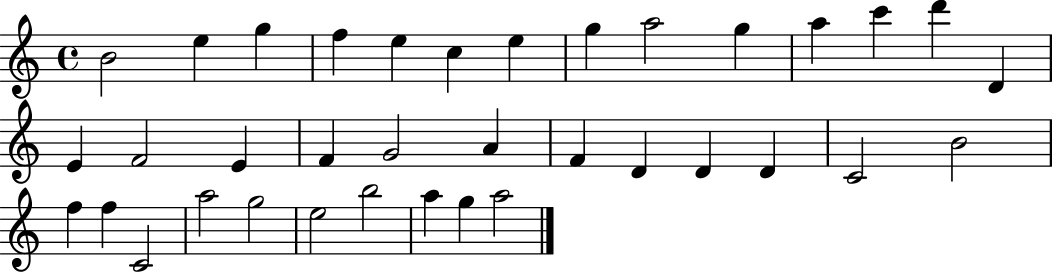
X:1
T:
M:C
L:1/8
K:C
B4 e2 g2 | f2 e2 c2 e2 | g2 a4 g2 | a2 c'2 d'2 D2 |
E2 F4 E2 | F2 G4 A2 | F2 D2 D2 D2 | C4 B4 |
f2 f2 C4 | a4 g4 | e4 b4 | a2 g2 a4 |]